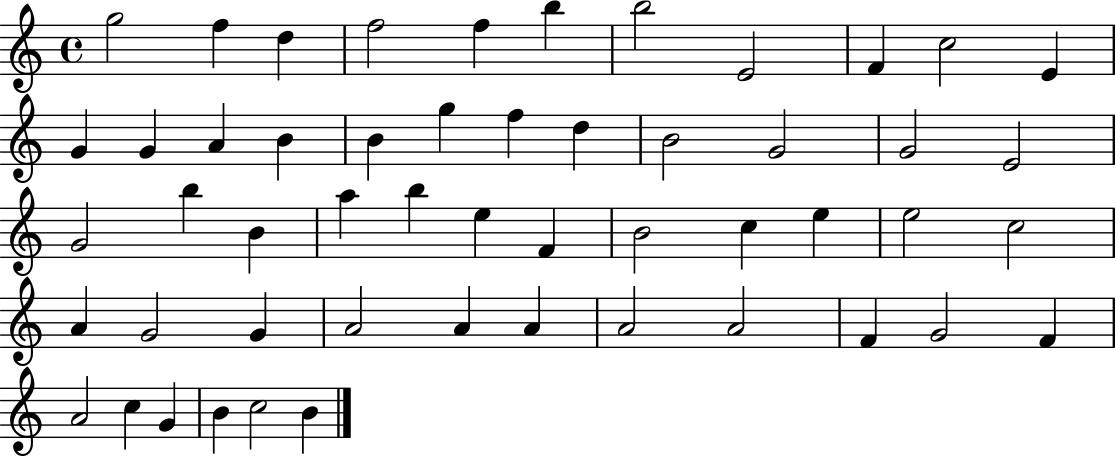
G5/h F5/q D5/q F5/h F5/q B5/q B5/h E4/h F4/q C5/h E4/q G4/q G4/q A4/q B4/q B4/q G5/q F5/q D5/q B4/h G4/h G4/h E4/h G4/h B5/q B4/q A5/q B5/q E5/q F4/q B4/h C5/q E5/q E5/h C5/h A4/q G4/h G4/q A4/h A4/q A4/q A4/h A4/h F4/q G4/h F4/q A4/h C5/q G4/q B4/q C5/h B4/q